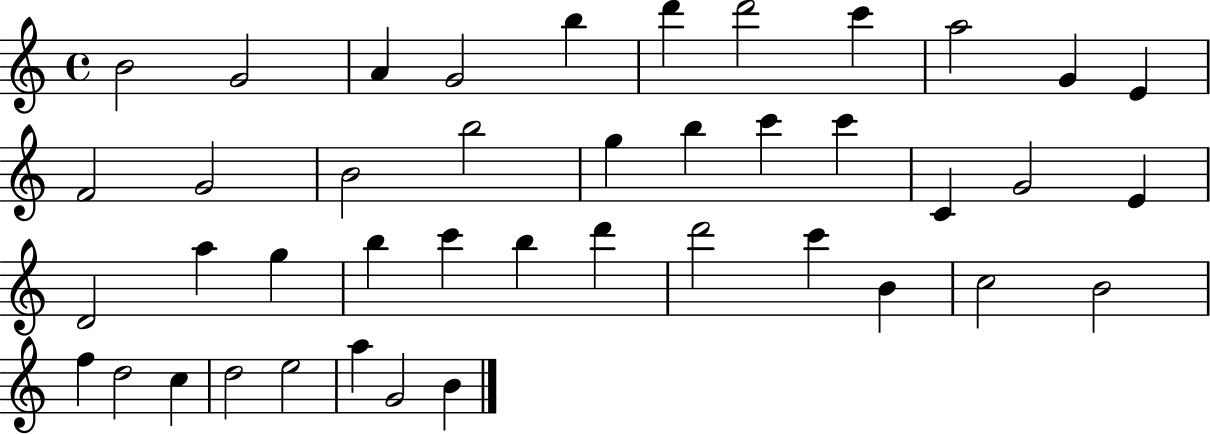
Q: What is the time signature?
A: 4/4